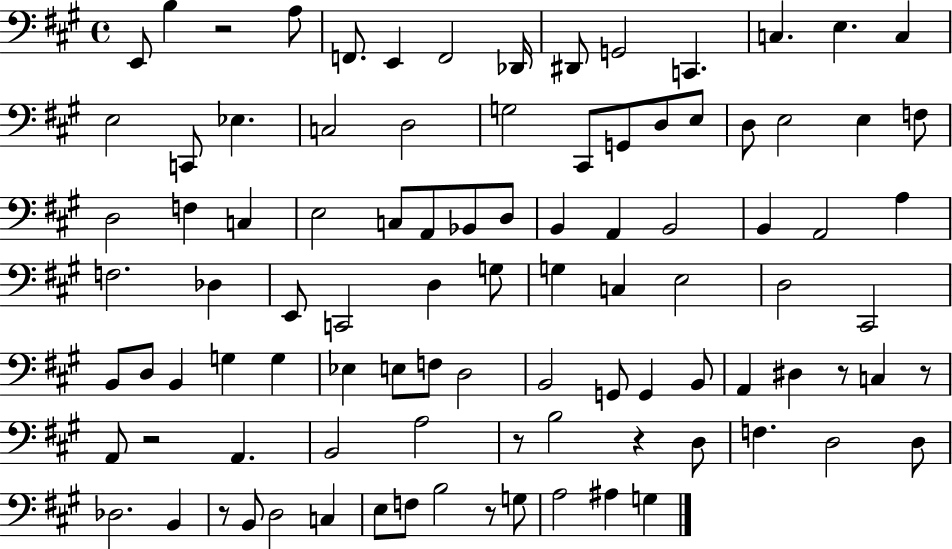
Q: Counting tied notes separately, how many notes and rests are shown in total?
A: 97